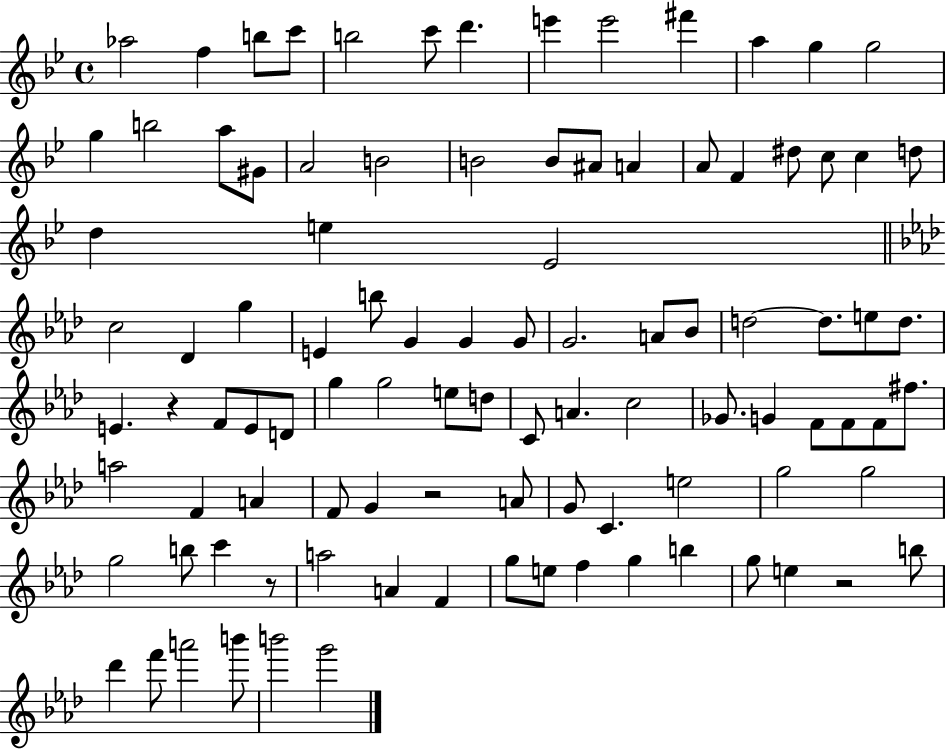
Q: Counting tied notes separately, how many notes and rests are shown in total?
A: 99